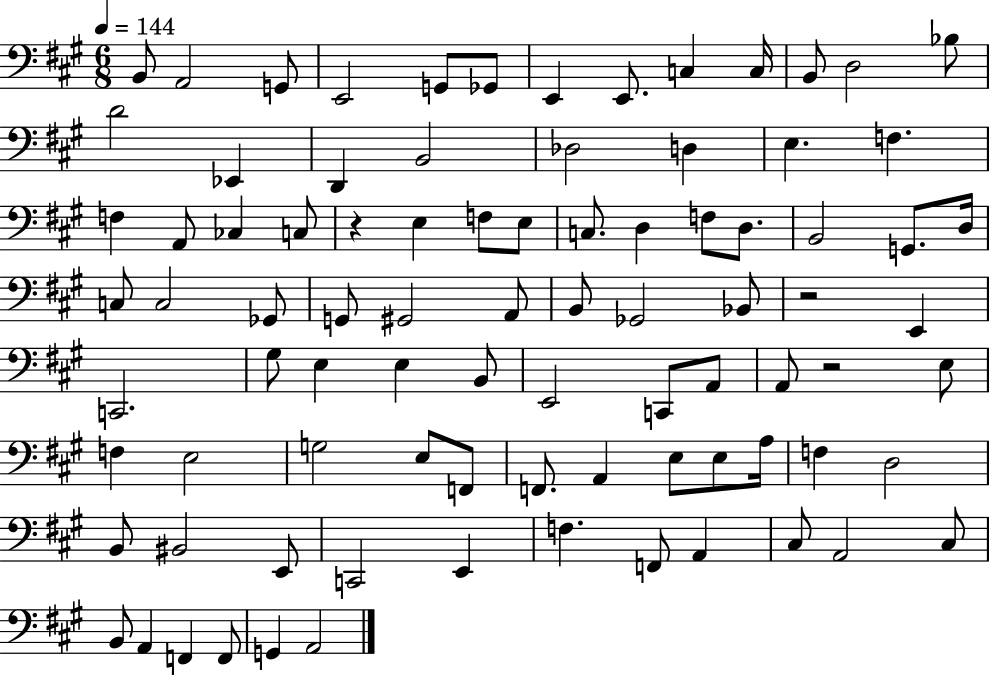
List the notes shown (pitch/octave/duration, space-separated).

B2/e A2/h G2/e E2/h G2/e Gb2/e E2/q E2/e. C3/q C3/s B2/e D3/h Bb3/e D4/h Eb2/q D2/q B2/h Db3/h D3/q E3/q. F3/q. F3/q A2/e Cb3/q C3/e R/q E3/q F3/e E3/e C3/e. D3/q F3/e D3/e. B2/h G2/e. D3/s C3/e C3/h Gb2/e G2/e G#2/h A2/e B2/e Gb2/h Bb2/e R/h E2/q C2/h. G#3/e E3/q E3/q B2/e E2/h C2/e A2/e A2/e R/h E3/e F3/q E3/h G3/h E3/e F2/e F2/e. A2/q E3/e E3/e A3/s F3/q D3/h B2/e B#2/h E2/e C2/h E2/q F3/q. F2/e A2/q C#3/e A2/h C#3/e B2/e A2/q F2/q F2/e G2/q A2/h